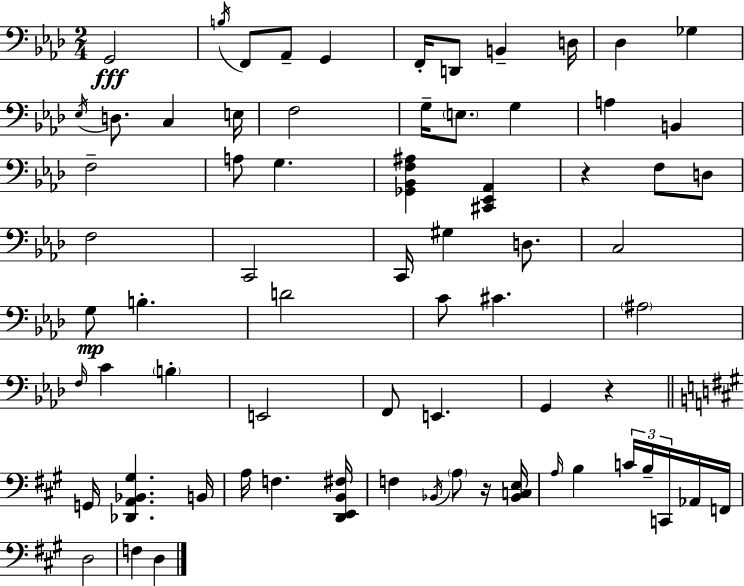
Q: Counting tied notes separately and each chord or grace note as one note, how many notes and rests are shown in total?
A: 70